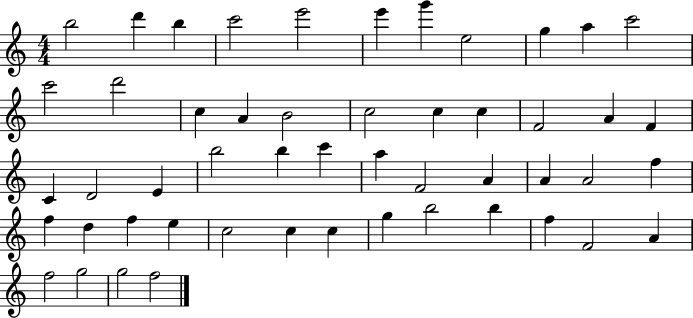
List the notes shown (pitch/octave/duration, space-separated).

B5/h D6/q B5/q C6/h E6/h E6/q G6/q E5/h G5/q A5/q C6/h C6/h D6/h C5/q A4/q B4/h C5/h C5/q C5/q F4/h A4/q F4/q C4/q D4/h E4/q B5/h B5/q C6/q A5/q F4/h A4/q A4/q A4/h F5/q F5/q D5/q F5/q E5/q C5/h C5/q C5/q G5/q B5/h B5/q F5/q F4/h A4/q F5/h G5/h G5/h F5/h